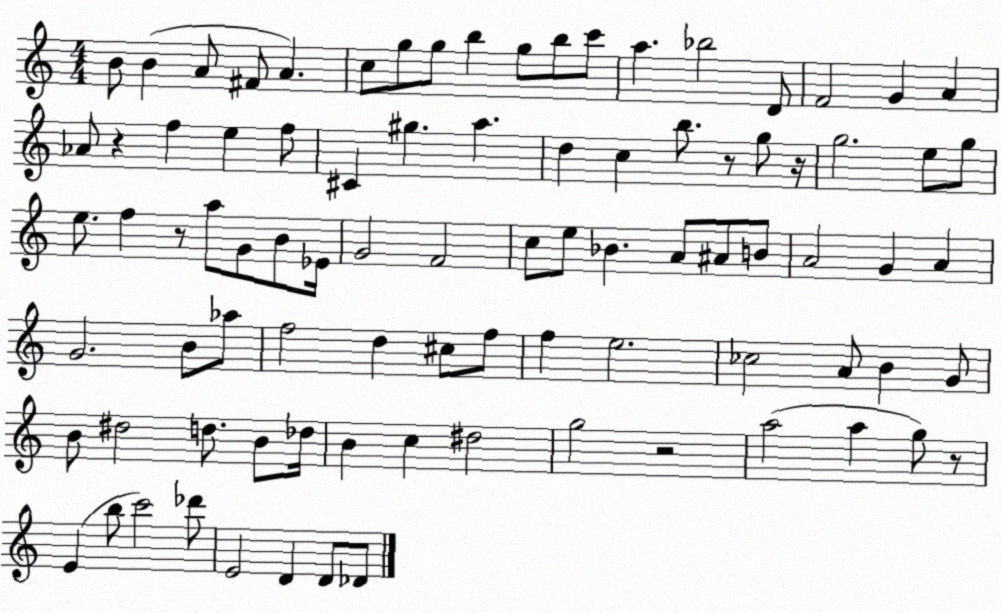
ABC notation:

X:1
T:
M:4/4
L:1/8
K:C
B (B2 A ^F A3) | c g g b2 g b c' | a3 _b4 D | F4 G2 A2 |
_A z2 f2 e2 f | ^C2 ^g3 a3 | d2 c2 b3/2 z g z/2 | g6 e g |
e3/2 f2 z a G B _E/2 | G4 F4 | c e _B3 A ^A =B | A4 G2 A2 |
G6 B _a | f4 d2 ^c f | f2 e6 | _c4 A B2 G |
B ^d4 =d3/2 B _d/2 | B2 c2 ^d4 | g4 z4 | (a4 a2 g) z |
(E2 b c'4) _d' | E4 D2 D _D |]